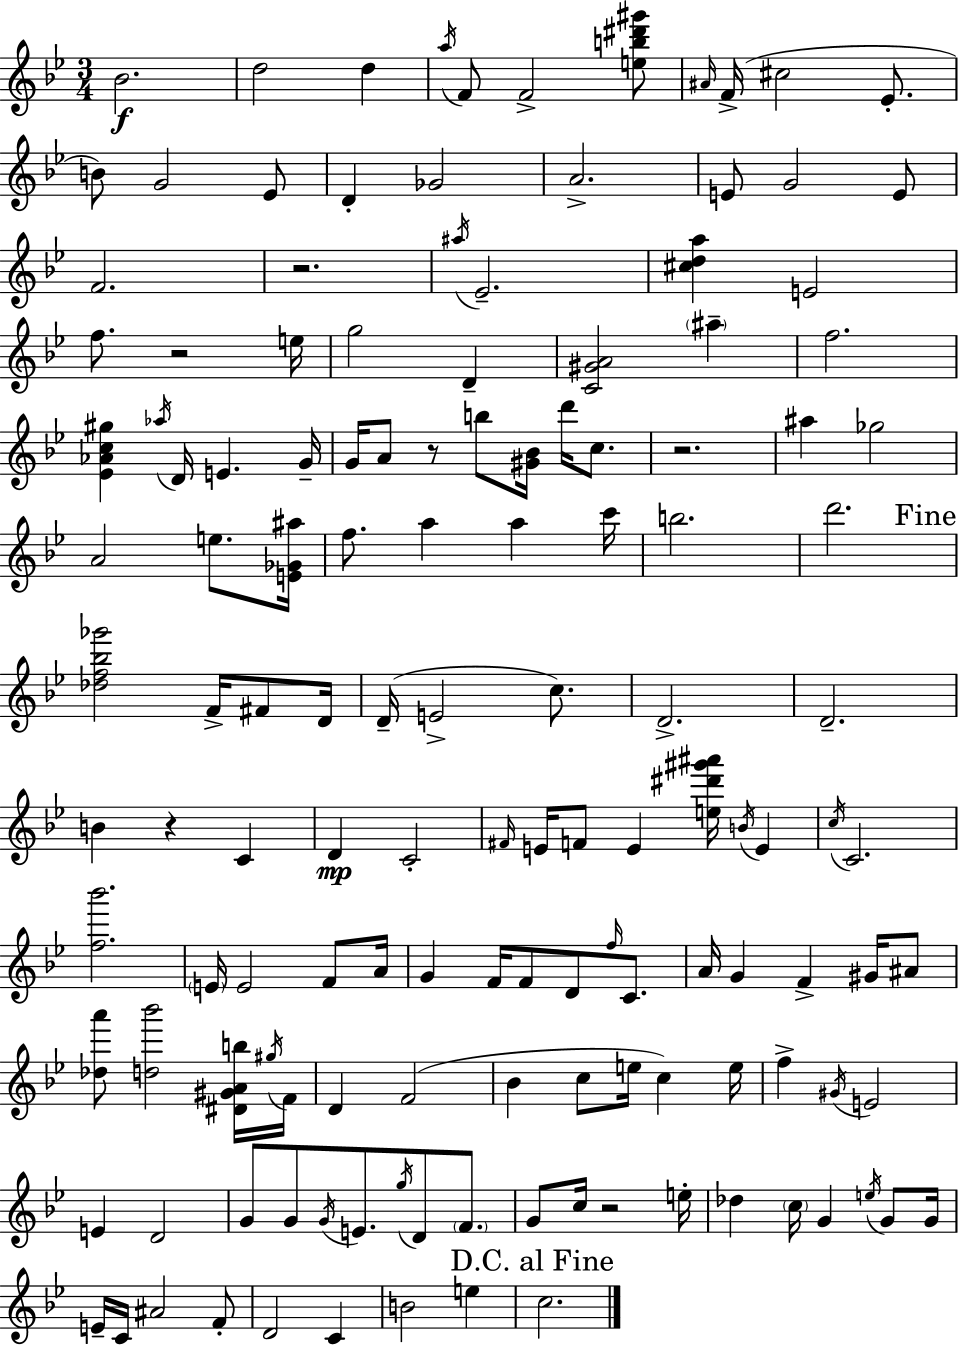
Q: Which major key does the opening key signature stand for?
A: Bb major